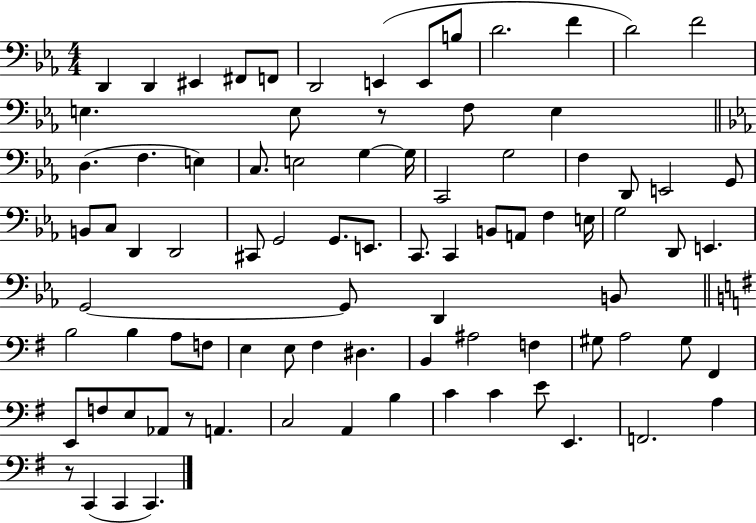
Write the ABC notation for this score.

X:1
T:
M:4/4
L:1/8
K:Eb clef=bass
D,,2 D,,2 ^E,,2 ^F,, =F,, | D,,4 (=E,,2 =E,, =B, | D6 F2 | D4) F4 |
=E,3 =E, z F, =E,2 ||
K:Cm clef=bass
(D,3 F,3 =E,2) | C,3/2 =E,4 G,2- G,/2 | C,,4 G,4 | F,2 D,, =E,,4 G,, |
=B,, C, D,,2 D,,4 | ^C,, G,,4 G,,3/2 =E,,3/2 | C,,3/2 C,,2 =B,, =A,, F,2 =E,/2 | G,4 D,, =E,,3 |
G,,4- G,, D,,2 =B,, ||
K:G clef=bass
B,4 B,2 A, =F, | E,2 E, F,2 ^D,3 | B,,2 ^A,4 =F,2 | ^G, A,4 ^G, F,,2 |
E,, =F, E, _A,, z =A,,3 | C,4 A,,2 B,2 | C2 C2 E E,,3 | =F,,6 A,2 |
z (C,,2 C,,2 C,,3) |]